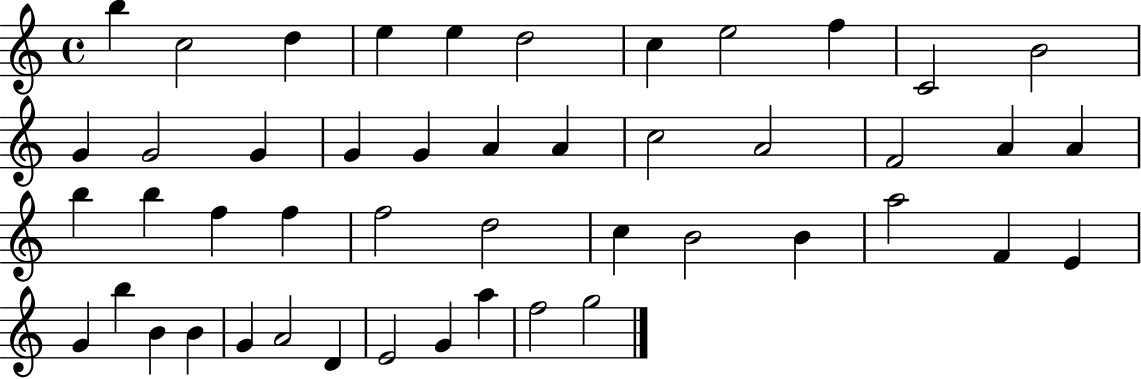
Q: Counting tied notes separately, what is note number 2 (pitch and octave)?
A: C5